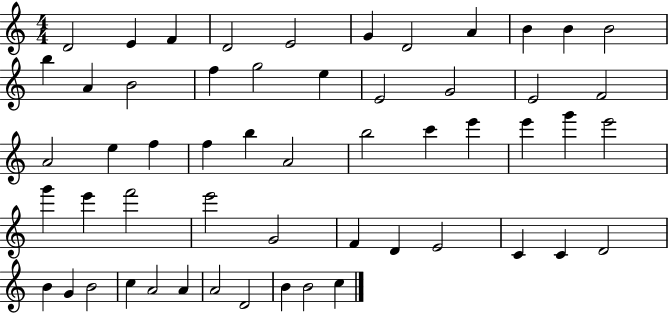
{
  \clef treble
  \numericTimeSignature
  \time 4/4
  \key c \major
  d'2 e'4 f'4 | d'2 e'2 | g'4 d'2 a'4 | b'4 b'4 b'2 | \break b''4 a'4 b'2 | f''4 g''2 e''4 | e'2 g'2 | e'2 f'2 | \break a'2 e''4 f''4 | f''4 b''4 a'2 | b''2 c'''4 e'''4 | e'''4 g'''4 e'''2 | \break g'''4 e'''4 f'''2 | e'''2 g'2 | f'4 d'4 e'2 | c'4 c'4 d'2 | \break b'4 g'4 b'2 | c''4 a'2 a'4 | a'2 d'2 | b'4 b'2 c''4 | \break \bar "|."
}